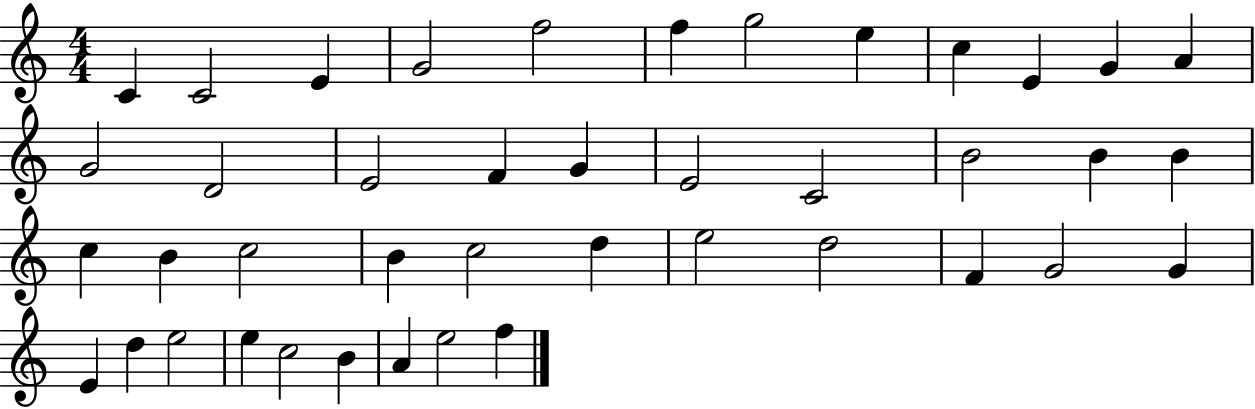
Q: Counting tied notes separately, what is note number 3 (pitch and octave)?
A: E4